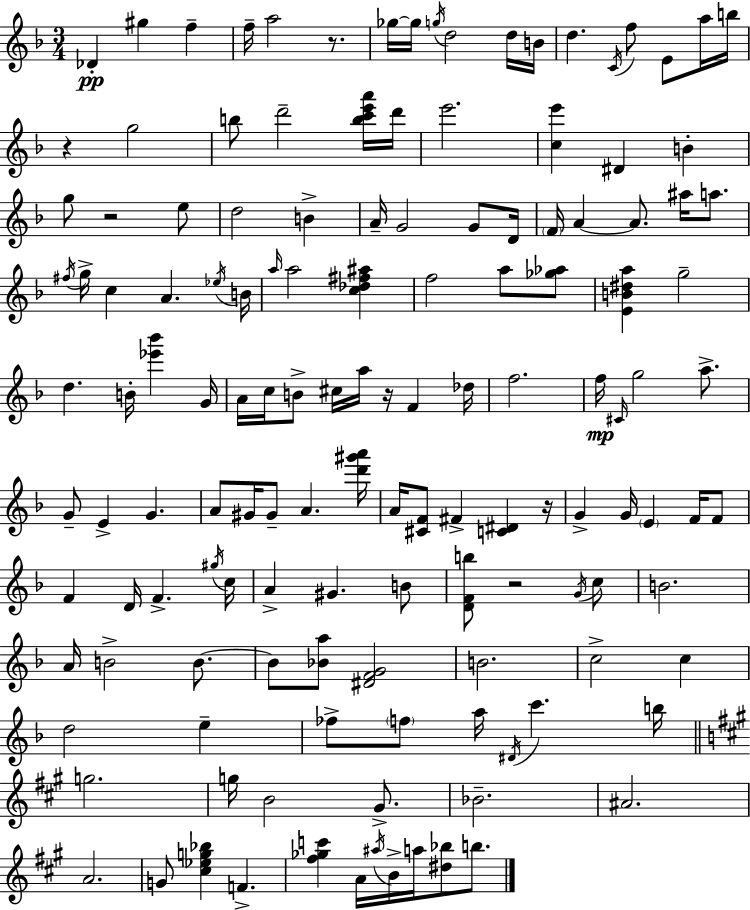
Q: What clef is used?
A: treble